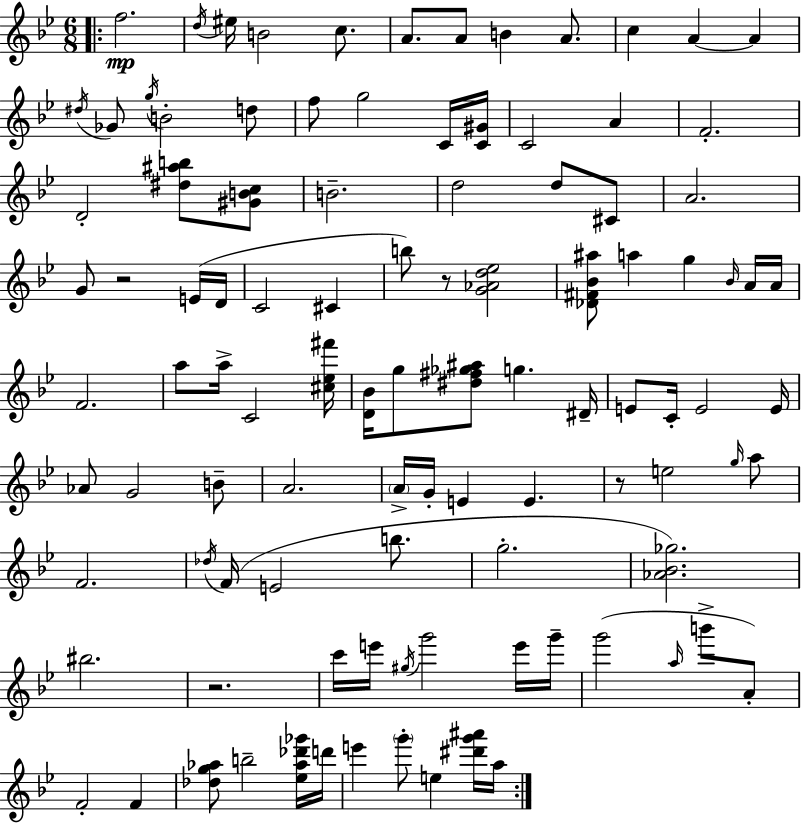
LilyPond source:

{
  \clef treble
  \numericTimeSignature
  \time 6/8
  \key bes \major
  \repeat volta 2 { \bar ".|:" f''2.\mp | \acciaccatura { d''16 } eis''16 b'2 c''8. | a'8. a'8 b'4 a'8. | c''4 a'4~ a'4 | \break \acciaccatura { dis''16 } ges'8 \acciaccatura { g''16 } b'2-. d''8 | f''8 g''2 c'16 <c' gis'>16 | c'2 a'4 | f'2.-. | \break d'2-. <dis'' ais'' b''>8 <gis' b' c''>8 | b'2.-- | d''2 d''8 cis'8 | a'2. | \break g'8 r2 e'16( d'16 | c'2 cis'4 | b''8) r8 <g' aes' d'' ees''>2 | <des' fis' bes' ais''>8 a''4 g''4 \grace { bes'16 } a'16 a'16 | \break f'2. | a''8 a''16-> c'2 <cis'' ees'' fis'''>16 | <d' bes'>16 g''8 <dis'' fis'' ges'' ais''>8 g''4. dis'16-- | e'8 c'16-. e'2 e'16 | \break aes'8 g'2 b'8-- | a'2. | \parenthesize a'16-> g'16-. e'4 e'4. | r8 e''2 \grace { g''16 } a''8 | \break f'2. | \acciaccatura { des''16 } f'16( e'2 b''8. | g''2.-. | <aes' bes' ges''>2.) | \break bis''2. | r2. | c'''16 e'''16 \acciaccatura { gis''16 } g'''2 e'''16 g'''16-- | g'''2( \grace { a''16 } b'''8-> a'8-.) | \break f'2-. f'4 | <des'' g'' aes''>8 b''2-- <ees'' aes'' des''' ges'''>16 d'''16 | e'''4 \parenthesize g'''8-. e''4 <dis''' g''' ais'''>16 a''16 | }
}